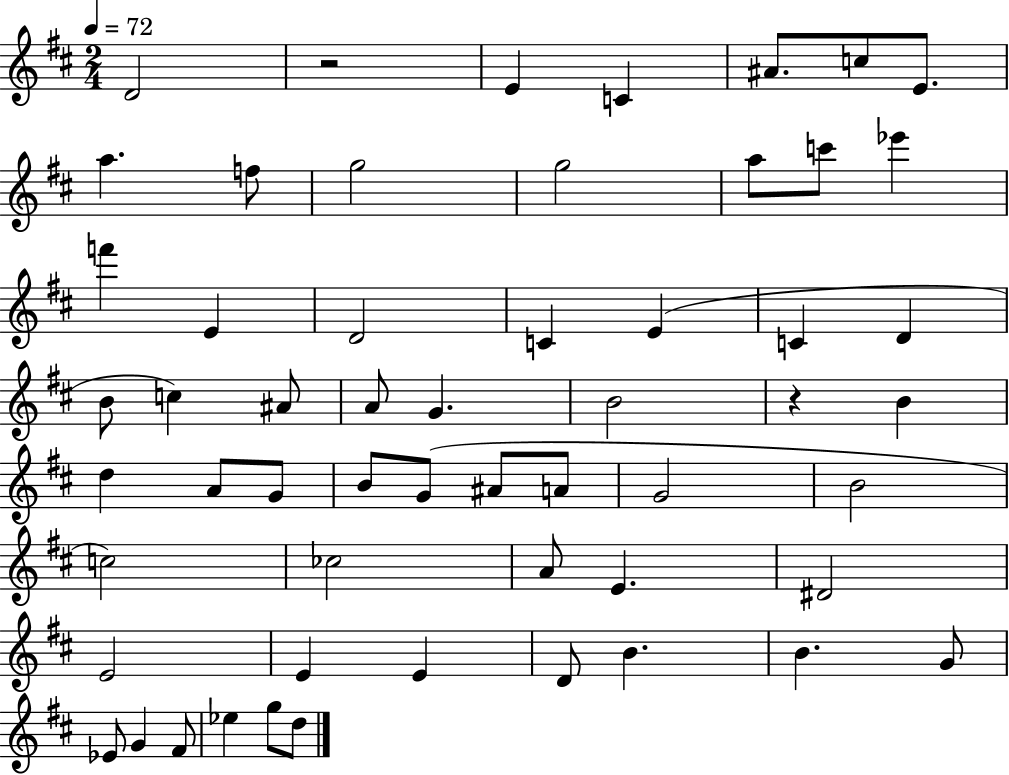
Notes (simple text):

D4/h R/h E4/q C4/q A#4/e. C5/e E4/e. A5/q. F5/e G5/h G5/h A5/e C6/e Eb6/q F6/q E4/q D4/h C4/q E4/q C4/q D4/q B4/e C5/q A#4/e A4/e G4/q. B4/h R/q B4/q D5/q A4/e G4/e B4/e G4/e A#4/e A4/e G4/h B4/h C5/h Cb5/h A4/e E4/q. D#4/h E4/h E4/q E4/q D4/e B4/q. B4/q. G4/e Eb4/e G4/q F#4/e Eb5/q G5/e D5/e